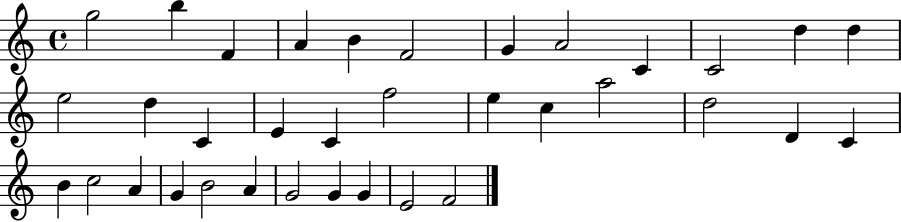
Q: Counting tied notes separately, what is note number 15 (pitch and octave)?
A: C4